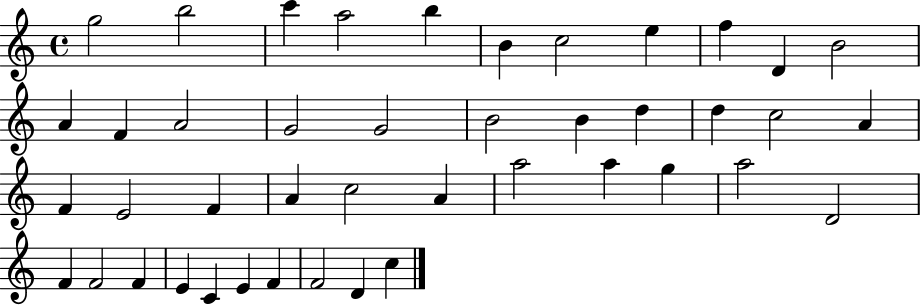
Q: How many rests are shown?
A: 0